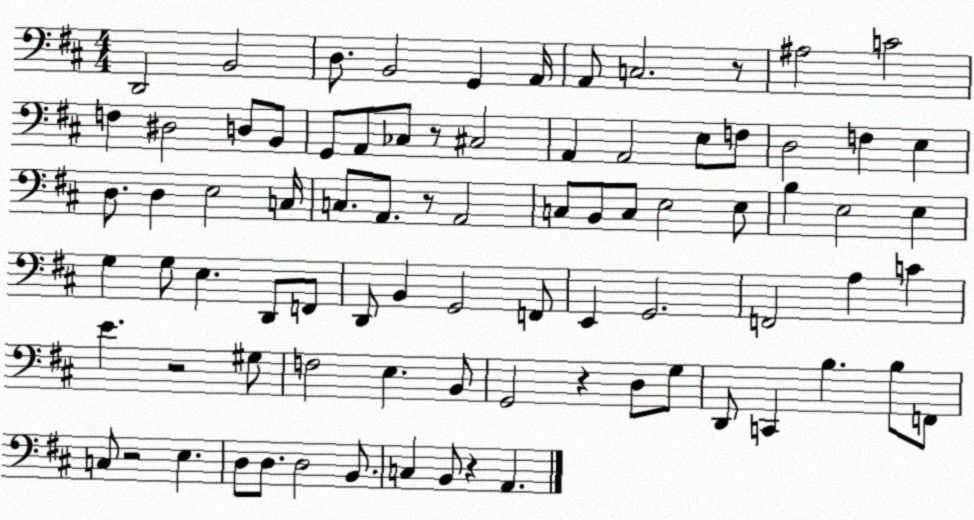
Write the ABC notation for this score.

X:1
T:
M:4/4
L:1/8
K:D clef=bass
D,,4 B,,4 | D,3/2 B,,4 G,,2 A,,/2 | A,, =C,6 z | ^A,4 =C4 |
=F,2 ^D,4 =D, B,, | G,, A,, _C, z ^C,4 | A,,2 A,,4 E, =F, | D,4 =F,2 E,2 |
D,3/2 D,2 E,4 =C,/2 | =C,3/2 A,,3/2 z A,,4 | =C, B,, =C, E,4 E, | B,2 E,4 E,2 |
G,2 G, E,3 D,, =F,, | D,, B,,2 G,,4 =F,, | E,,2 G,,6 | =F,,4 A,2 =C2 |
E3 z4 ^G, | =F,4 E,3 B,, | G,,4 z2 D, G, | D,, =C,,2 B,3 B, =F,, |
=C, z4 E,3 | D, D,3/2 D,4 B,,3/2 | =C,2 B,, z2 A,,3 |]